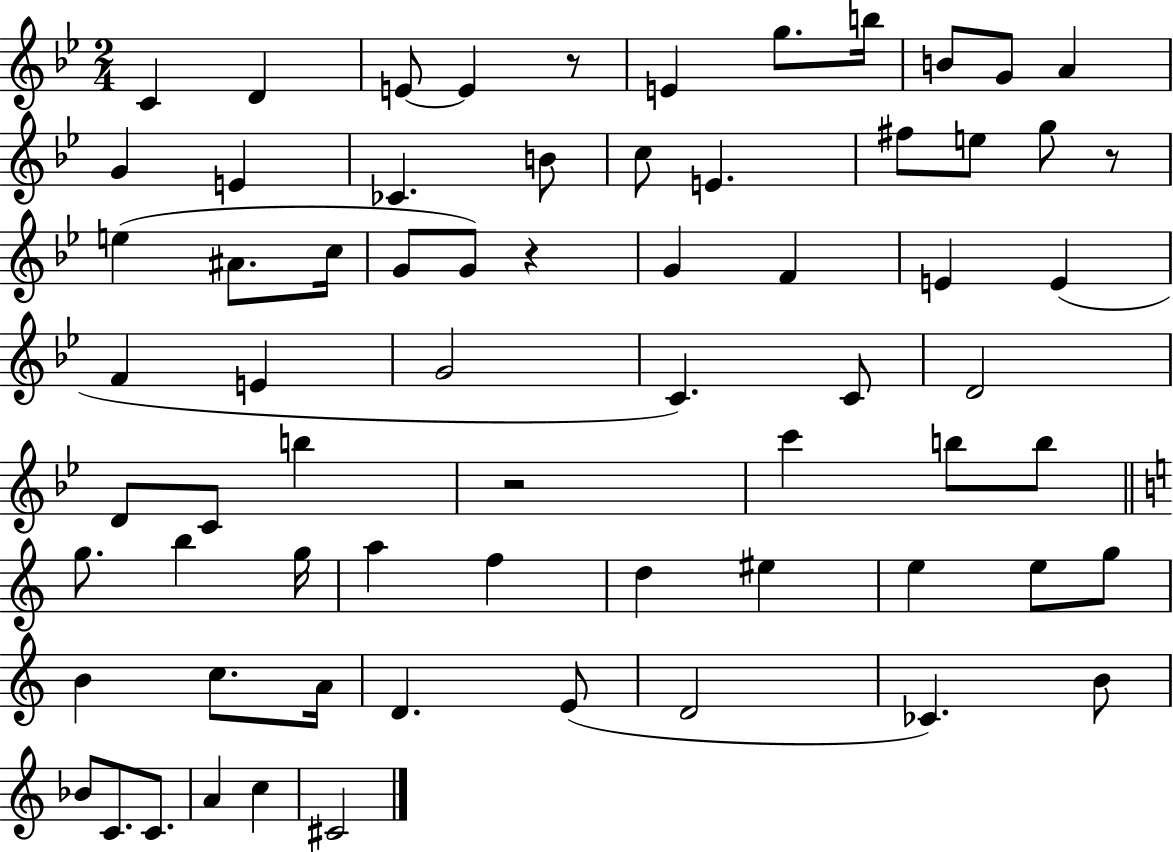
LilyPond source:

{
  \clef treble
  \numericTimeSignature
  \time 2/4
  \key bes \major
  c'4 d'4 | e'8~ e'4 r8 | e'4 g''8. b''16 | b'8 g'8 a'4 | \break g'4 e'4 | ces'4. b'8 | c''8 e'4. | fis''8 e''8 g''8 r8 | \break e''4( ais'8. c''16 | g'8 g'8) r4 | g'4 f'4 | e'4 e'4( | \break f'4 e'4 | g'2 | c'4.) c'8 | d'2 | \break d'8 c'8 b''4 | r2 | c'''4 b''8 b''8 | \bar "||" \break \key a \minor g''8. b''4 g''16 | a''4 f''4 | d''4 eis''4 | e''4 e''8 g''8 | \break b'4 c''8. a'16 | d'4. e'8( | d'2 | ces'4.) b'8 | \break bes'8 c'8. c'8. | a'4 c''4 | cis'2 | \bar "|."
}